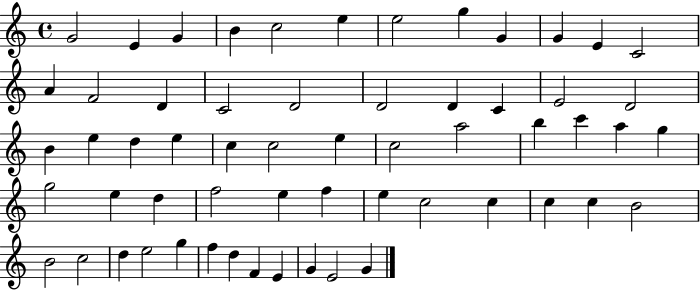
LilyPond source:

{
  \clef treble
  \time 4/4
  \defaultTimeSignature
  \key c \major
  g'2 e'4 g'4 | b'4 c''2 e''4 | e''2 g''4 g'4 | g'4 e'4 c'2 | \break a'4 f'2 d'4 | c'2 d'2 | d'2 d'4 c'4 | e'2 d'2 | \break b'4 e''4 d''4 e''4 | c''4 c''2 e''4 | c''2 a''2 | b''4 c'''4 a''4 g''4 | \break g''2 e''4 d''4 | f''2 e''4 f''4 | e''4 c''2 c''4 | c''4 c''4 b'2 | \break b'2 c''2 | d''4 e''2 g''4 | f''4 d''4 f'4 e'4 | g'4 e'2 g'4 | \break \bar "|."
}